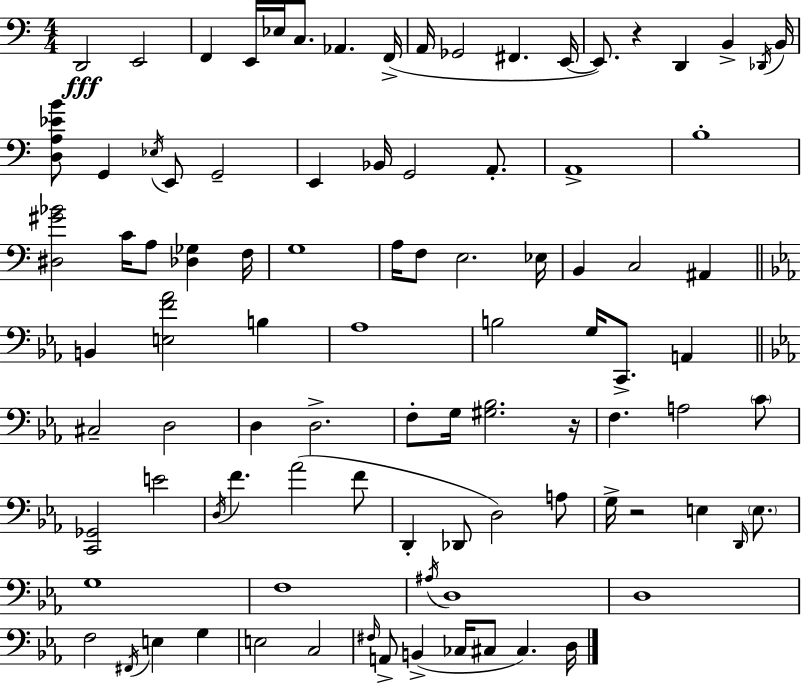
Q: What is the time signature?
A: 4/4